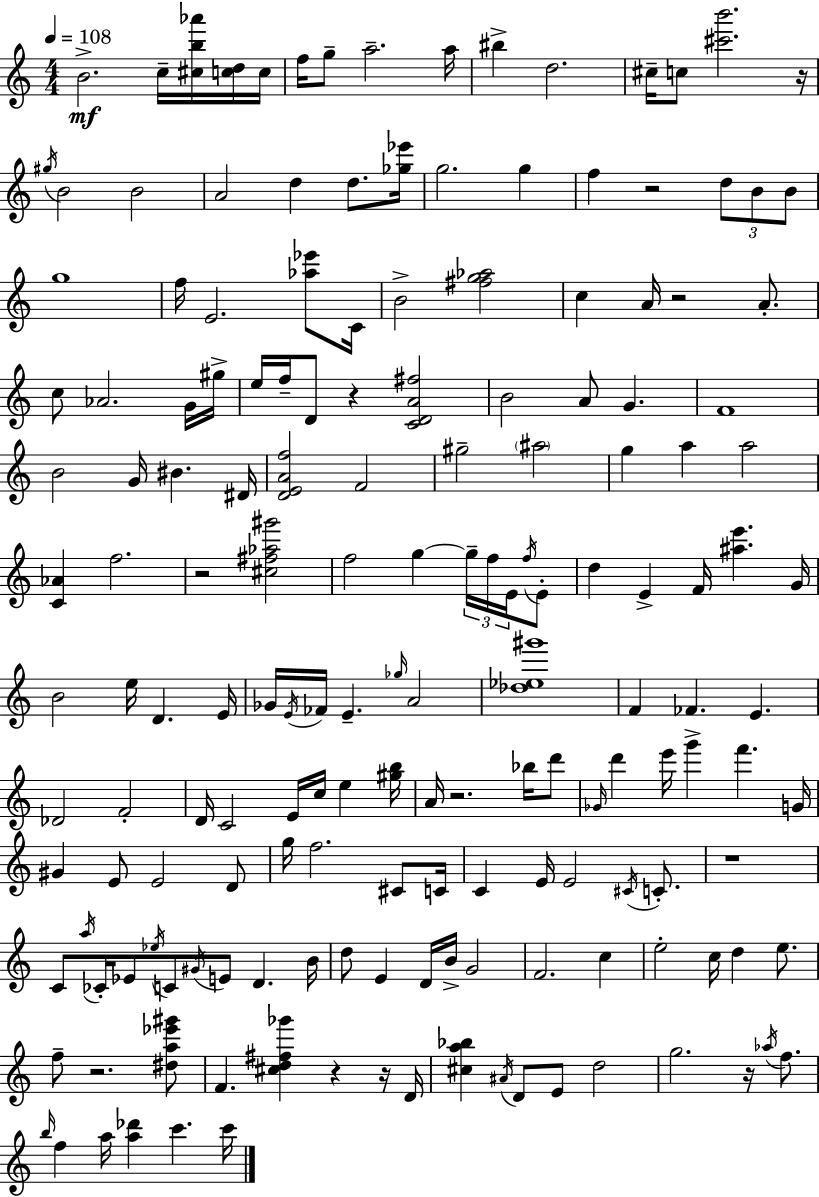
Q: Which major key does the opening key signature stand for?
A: C major